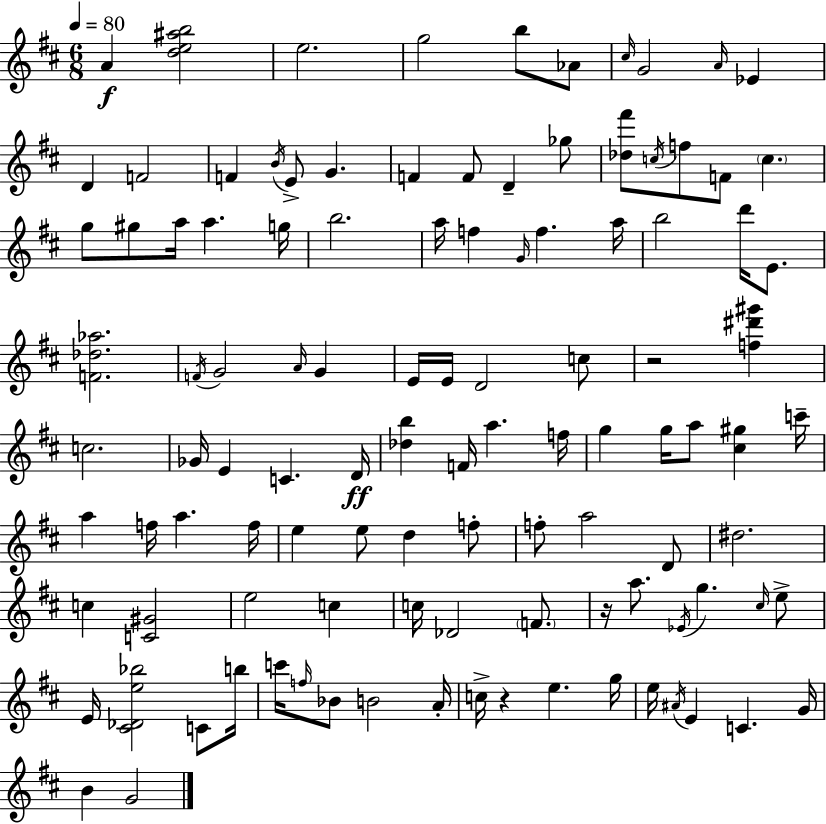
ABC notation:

X:1
T:
M:6/8
L:1/8
Q:1/4=80
K:D
!f!A2 [de^ab]4 | e6 | g4 b _A | {c/2} G4 {A/2} _E2 |
D2 =F4 | =F2 {/B/2} !accent!E G3 | =F2 =F !tenuto!D2 _g | [_df'] {/=c/2} =f =F =c3 |
g ^g a/2 a3 =g/2 | b6 | a/2 =f2 {G/2} =f3 a/2 | b4 d'/2 E3/2 |
[=F_d_a]6 | {/=F/2} G4 {A/2} G2 | E/2 E/2 D4 =c | z4 [=f^d'^g']2 |
=c6 | _G/2 E2 =C3 !ff!D/2 | [_db]2 =F/2 a3 =f/2 | g2 g/2 a [c^g]2 !tenuto!=c'/2 |
a2 =f/2 a3 =f/2 | e2 e d2 .=f | .=f a4 D | ^d6 |
=c2 [=C^G]4 | e4 =c2 | =c/2 _D4 =F3/2 | z/2 a3/2 {/_E/2} g3 {c/2} !accent!=e |
E/2 [C_De_b]4 =C =b/2 | =c'/2 {=f/2} _B =B4 .A/2 | !accent!=c/2 z2 e3 g/2 | e/2 {/^A/2} E2 =C3 G/2 |
B2 G4 |]